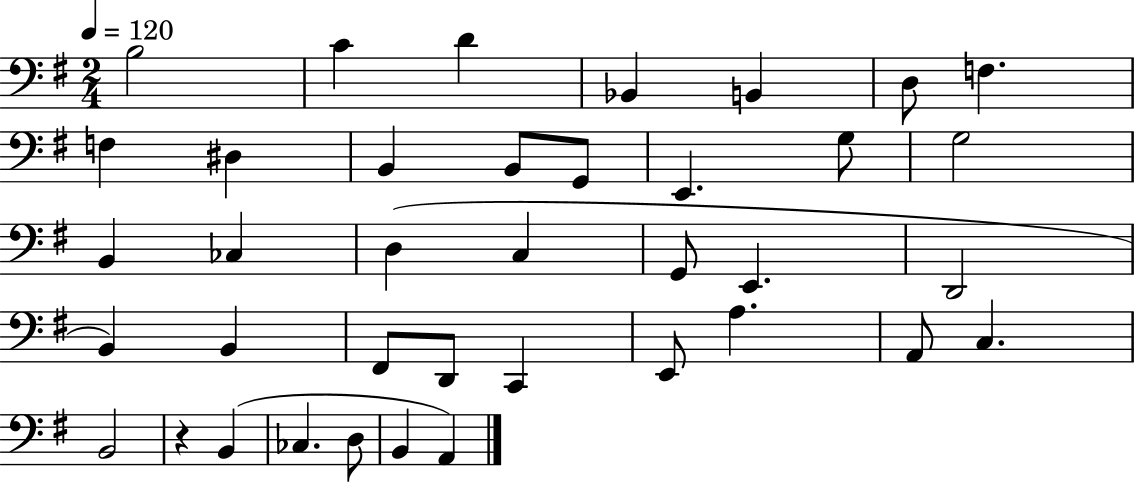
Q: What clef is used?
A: bass